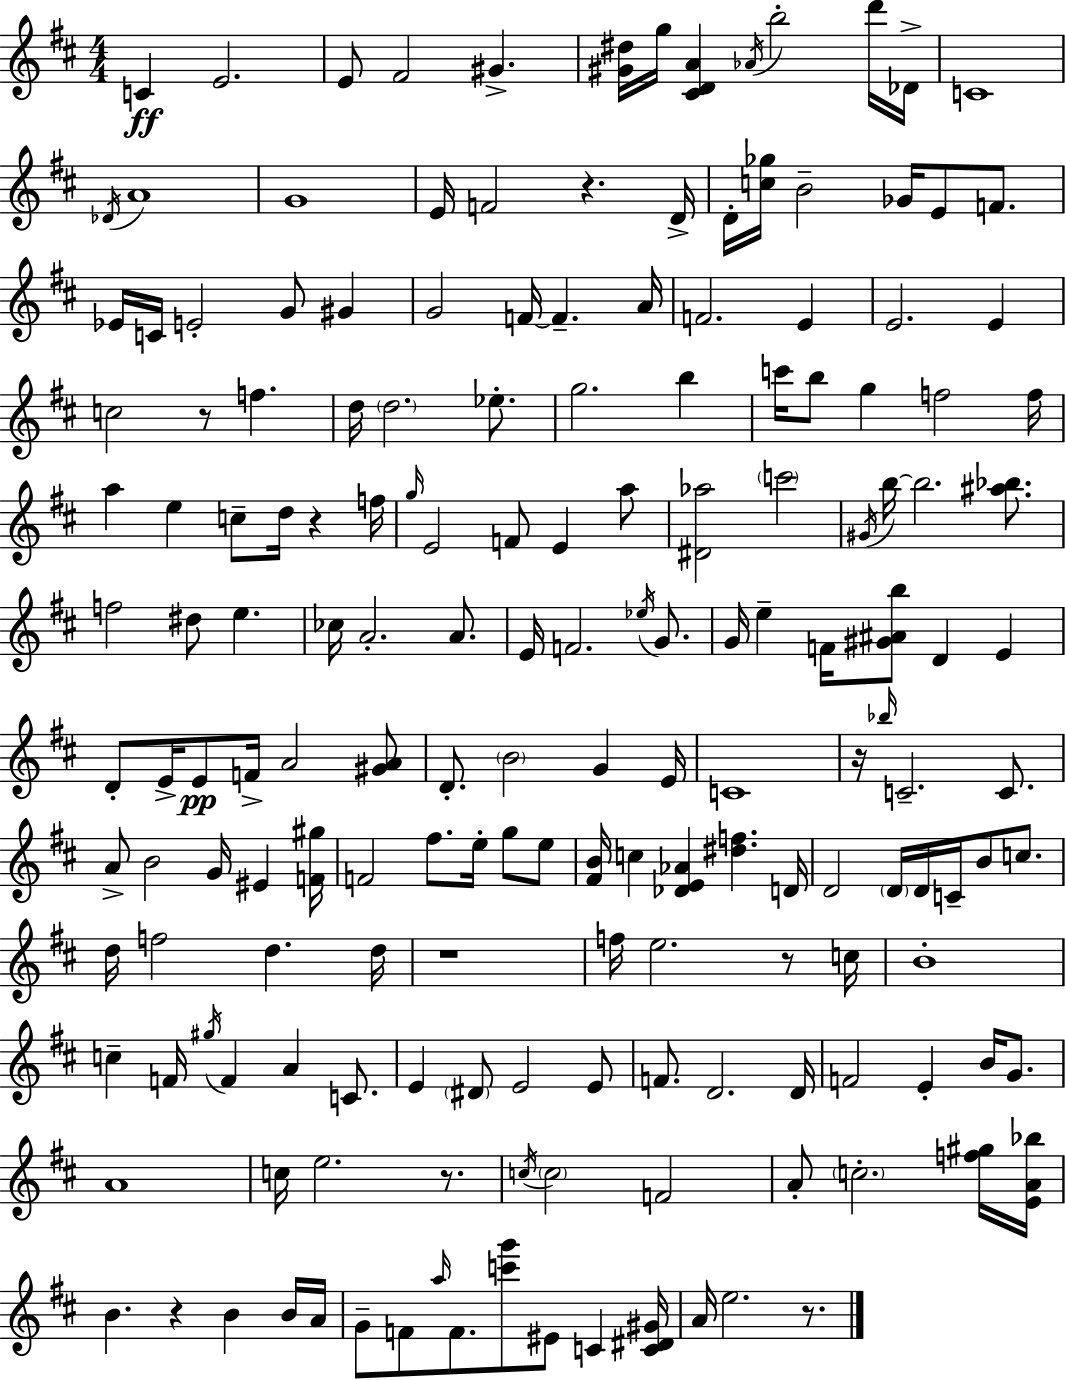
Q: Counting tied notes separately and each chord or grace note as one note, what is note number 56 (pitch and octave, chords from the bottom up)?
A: G5